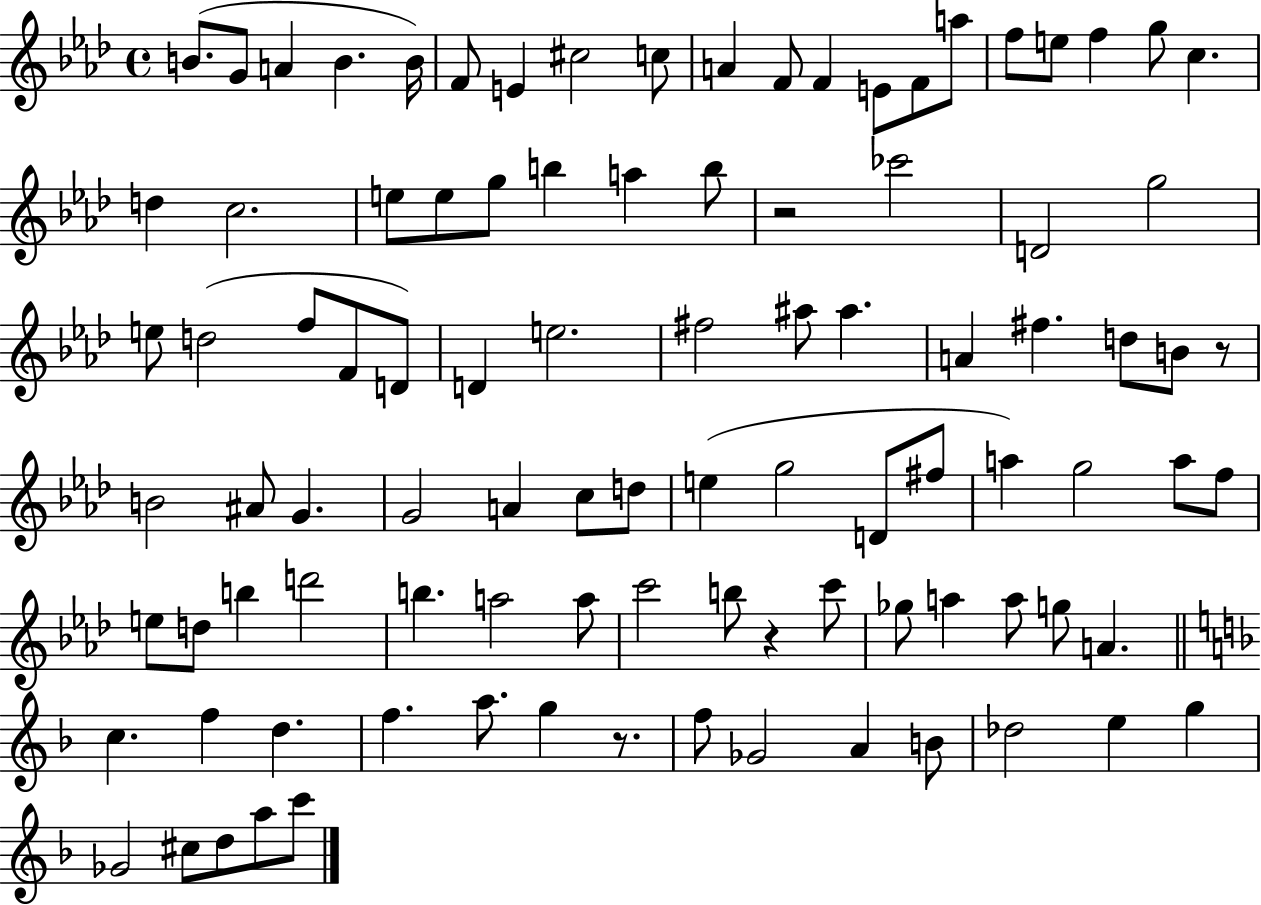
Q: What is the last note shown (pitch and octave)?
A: C6